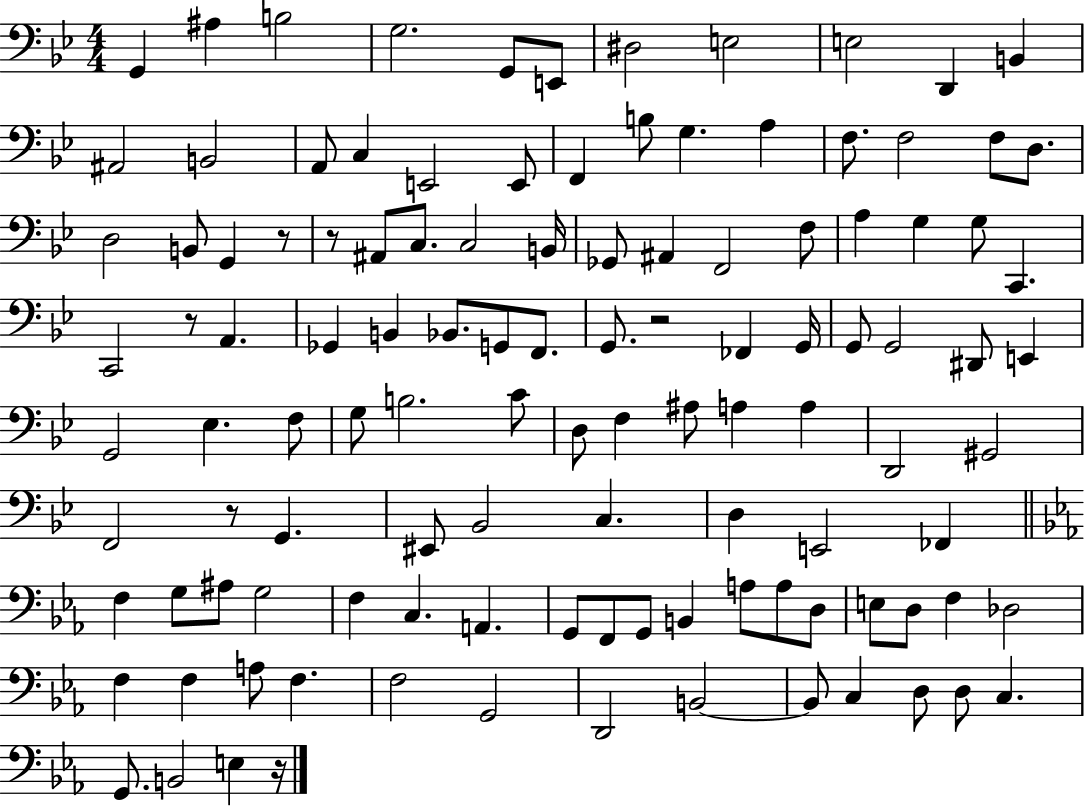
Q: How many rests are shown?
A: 6